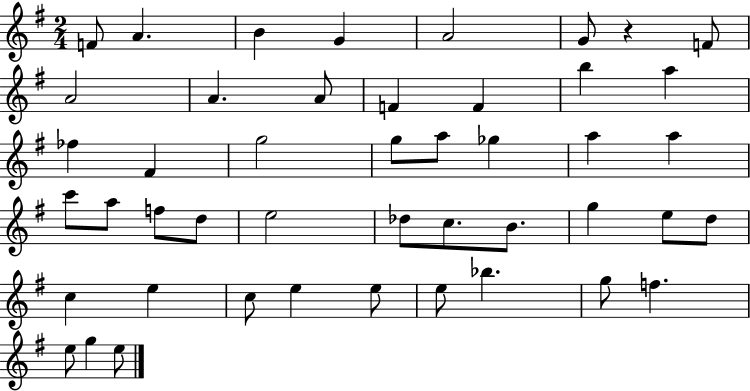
X:1
T:
M:2/4
L:1/8
K:G
=F A3 | B2 G2 | A4 | G z2 =F |
A4 | A3 A | =F2 =F2 | b2 a2 |
_f2 ^F2 | g4 | g a _g2 | a2 a2 |
c' a =f d | e4 | _d c3/2 B3/2 | g2 e d |
c2 e2 | c e2 e | e _b3 | g =f3 |
e g2 e |]